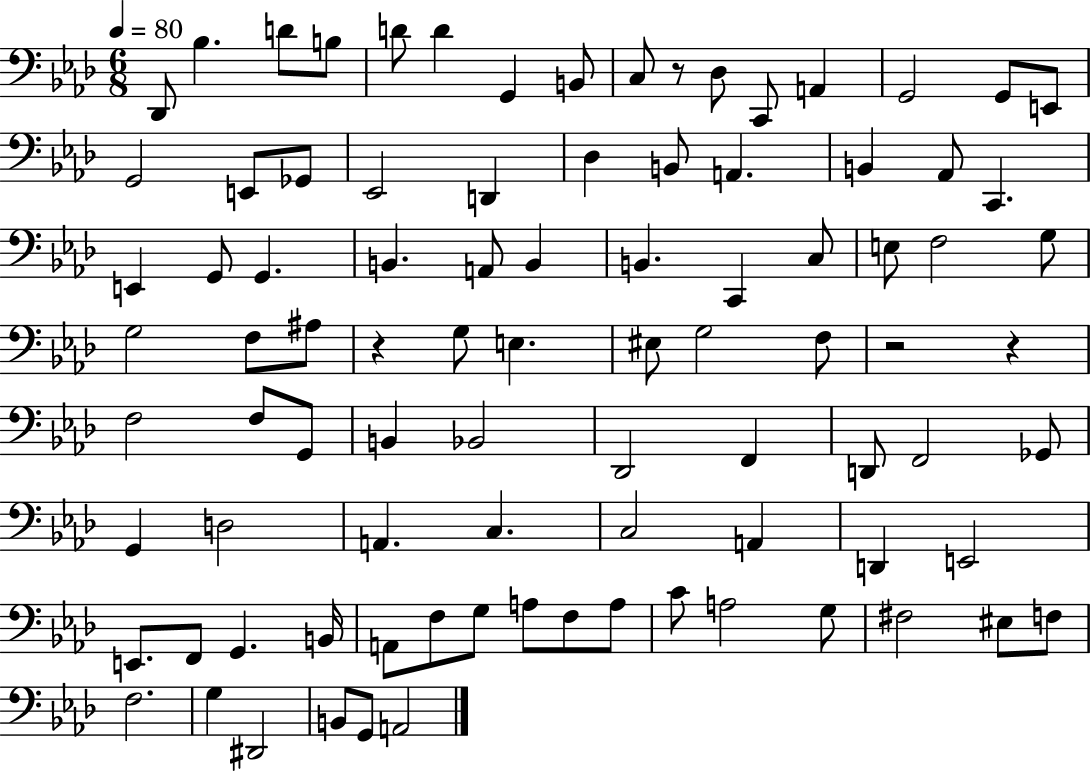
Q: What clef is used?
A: bass